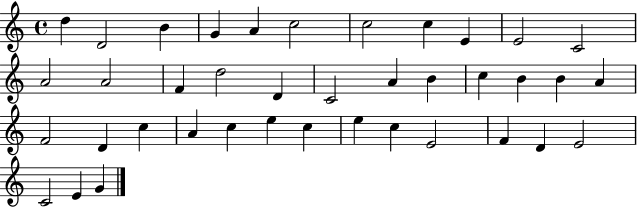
X:1
T:
M:C
L:1/8
K:C
d2 D4 B2 | G2 A2 c4 | c4 c2 E2 | E4 C4 |
A4 A4 | F2 d4 D2 | C4 A2 B2 | c2 B2 B2 A2 |
F4 D2 c2 | A2 c2 e2 c2 | e2 c2 E4 | F2 D2 E4 |
C4 E2 G2 |]